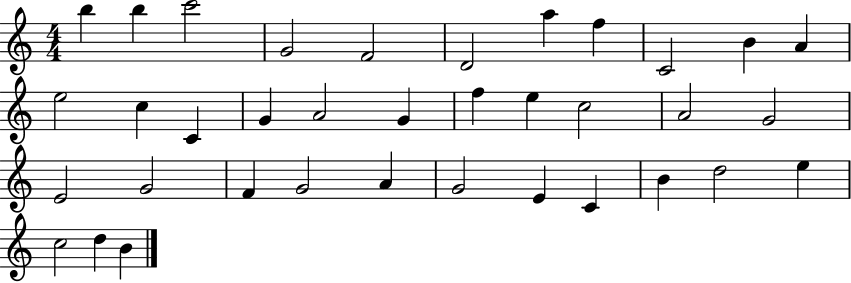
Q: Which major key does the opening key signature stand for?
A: C major